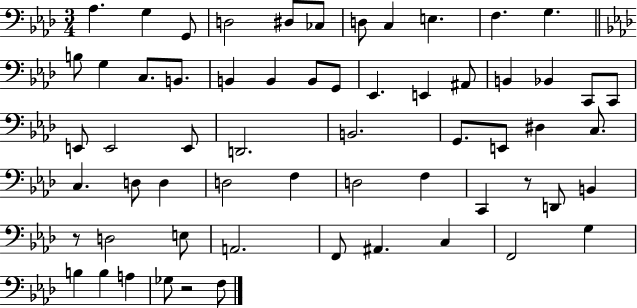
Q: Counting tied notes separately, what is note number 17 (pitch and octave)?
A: B2